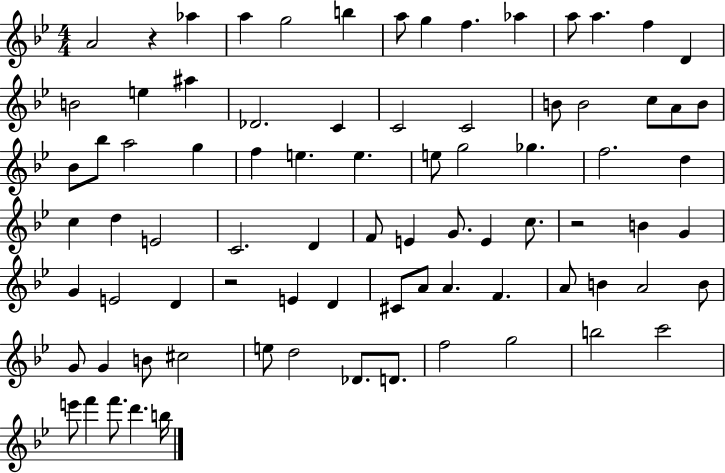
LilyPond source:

{
  \clef treble
  \numericTimeSignature
  \time 4/4
  \key bes \major
  a'2 r4 aes''4 | a''4 g''2 b''4 | a''8 g''4 f''4. aes''4 | a''8 a''4. f''4 d'4 | \break b'2 e''4 ais''4 | des'2. c'4 | c'2 c'2 | b'8 b'2 c''8 a'8 b'8 | \break bes'8 bes''8 a''2 g''4 | f''4 e''4. e''4. | e''8 g''2 ges''4. | f''2. d''4 | \break c''4 d''4 e'2 | c'2. d'4 | f'8 e'4 g'8. e'4 c''8. | r2 b'4 g'4 | \break g'4 e'2 d'4 | r2 e'4 d'4 | cis'8 a'8 a'4. f'4. | a'8 b'4 a'2 b'8 | \break g'8 g'4 b'8 cis''2 | e''8 d''2 des'8. d'8. | f''2 g''2 | b''2 c'''2 | \break e'''8 f'''4 f'''8. d'''4. b''16 | \bar "|."
}